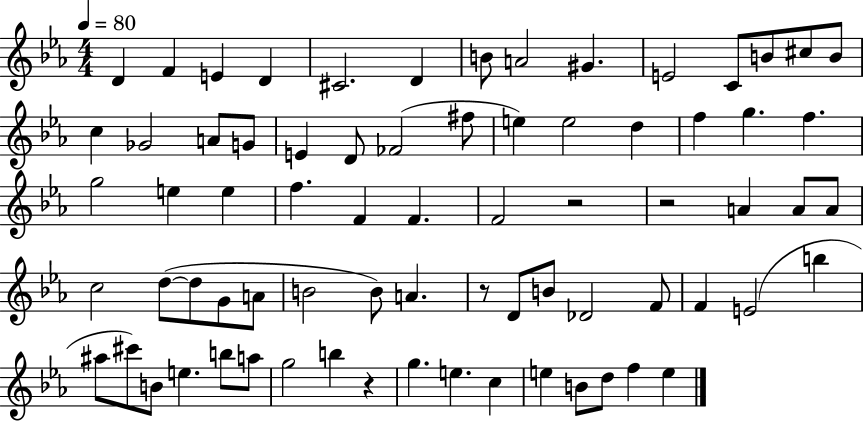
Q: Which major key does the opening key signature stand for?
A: Eb major